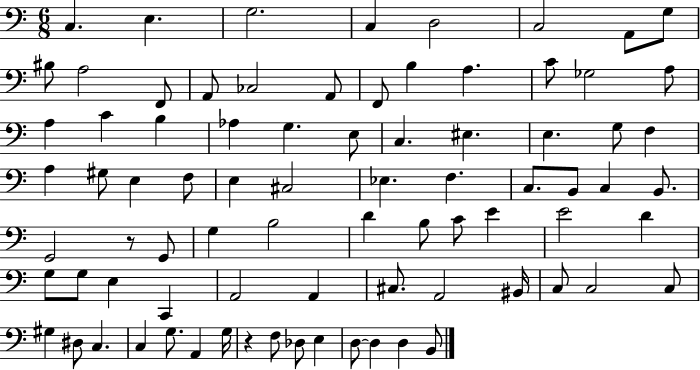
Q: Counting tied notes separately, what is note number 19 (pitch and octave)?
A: Gb3